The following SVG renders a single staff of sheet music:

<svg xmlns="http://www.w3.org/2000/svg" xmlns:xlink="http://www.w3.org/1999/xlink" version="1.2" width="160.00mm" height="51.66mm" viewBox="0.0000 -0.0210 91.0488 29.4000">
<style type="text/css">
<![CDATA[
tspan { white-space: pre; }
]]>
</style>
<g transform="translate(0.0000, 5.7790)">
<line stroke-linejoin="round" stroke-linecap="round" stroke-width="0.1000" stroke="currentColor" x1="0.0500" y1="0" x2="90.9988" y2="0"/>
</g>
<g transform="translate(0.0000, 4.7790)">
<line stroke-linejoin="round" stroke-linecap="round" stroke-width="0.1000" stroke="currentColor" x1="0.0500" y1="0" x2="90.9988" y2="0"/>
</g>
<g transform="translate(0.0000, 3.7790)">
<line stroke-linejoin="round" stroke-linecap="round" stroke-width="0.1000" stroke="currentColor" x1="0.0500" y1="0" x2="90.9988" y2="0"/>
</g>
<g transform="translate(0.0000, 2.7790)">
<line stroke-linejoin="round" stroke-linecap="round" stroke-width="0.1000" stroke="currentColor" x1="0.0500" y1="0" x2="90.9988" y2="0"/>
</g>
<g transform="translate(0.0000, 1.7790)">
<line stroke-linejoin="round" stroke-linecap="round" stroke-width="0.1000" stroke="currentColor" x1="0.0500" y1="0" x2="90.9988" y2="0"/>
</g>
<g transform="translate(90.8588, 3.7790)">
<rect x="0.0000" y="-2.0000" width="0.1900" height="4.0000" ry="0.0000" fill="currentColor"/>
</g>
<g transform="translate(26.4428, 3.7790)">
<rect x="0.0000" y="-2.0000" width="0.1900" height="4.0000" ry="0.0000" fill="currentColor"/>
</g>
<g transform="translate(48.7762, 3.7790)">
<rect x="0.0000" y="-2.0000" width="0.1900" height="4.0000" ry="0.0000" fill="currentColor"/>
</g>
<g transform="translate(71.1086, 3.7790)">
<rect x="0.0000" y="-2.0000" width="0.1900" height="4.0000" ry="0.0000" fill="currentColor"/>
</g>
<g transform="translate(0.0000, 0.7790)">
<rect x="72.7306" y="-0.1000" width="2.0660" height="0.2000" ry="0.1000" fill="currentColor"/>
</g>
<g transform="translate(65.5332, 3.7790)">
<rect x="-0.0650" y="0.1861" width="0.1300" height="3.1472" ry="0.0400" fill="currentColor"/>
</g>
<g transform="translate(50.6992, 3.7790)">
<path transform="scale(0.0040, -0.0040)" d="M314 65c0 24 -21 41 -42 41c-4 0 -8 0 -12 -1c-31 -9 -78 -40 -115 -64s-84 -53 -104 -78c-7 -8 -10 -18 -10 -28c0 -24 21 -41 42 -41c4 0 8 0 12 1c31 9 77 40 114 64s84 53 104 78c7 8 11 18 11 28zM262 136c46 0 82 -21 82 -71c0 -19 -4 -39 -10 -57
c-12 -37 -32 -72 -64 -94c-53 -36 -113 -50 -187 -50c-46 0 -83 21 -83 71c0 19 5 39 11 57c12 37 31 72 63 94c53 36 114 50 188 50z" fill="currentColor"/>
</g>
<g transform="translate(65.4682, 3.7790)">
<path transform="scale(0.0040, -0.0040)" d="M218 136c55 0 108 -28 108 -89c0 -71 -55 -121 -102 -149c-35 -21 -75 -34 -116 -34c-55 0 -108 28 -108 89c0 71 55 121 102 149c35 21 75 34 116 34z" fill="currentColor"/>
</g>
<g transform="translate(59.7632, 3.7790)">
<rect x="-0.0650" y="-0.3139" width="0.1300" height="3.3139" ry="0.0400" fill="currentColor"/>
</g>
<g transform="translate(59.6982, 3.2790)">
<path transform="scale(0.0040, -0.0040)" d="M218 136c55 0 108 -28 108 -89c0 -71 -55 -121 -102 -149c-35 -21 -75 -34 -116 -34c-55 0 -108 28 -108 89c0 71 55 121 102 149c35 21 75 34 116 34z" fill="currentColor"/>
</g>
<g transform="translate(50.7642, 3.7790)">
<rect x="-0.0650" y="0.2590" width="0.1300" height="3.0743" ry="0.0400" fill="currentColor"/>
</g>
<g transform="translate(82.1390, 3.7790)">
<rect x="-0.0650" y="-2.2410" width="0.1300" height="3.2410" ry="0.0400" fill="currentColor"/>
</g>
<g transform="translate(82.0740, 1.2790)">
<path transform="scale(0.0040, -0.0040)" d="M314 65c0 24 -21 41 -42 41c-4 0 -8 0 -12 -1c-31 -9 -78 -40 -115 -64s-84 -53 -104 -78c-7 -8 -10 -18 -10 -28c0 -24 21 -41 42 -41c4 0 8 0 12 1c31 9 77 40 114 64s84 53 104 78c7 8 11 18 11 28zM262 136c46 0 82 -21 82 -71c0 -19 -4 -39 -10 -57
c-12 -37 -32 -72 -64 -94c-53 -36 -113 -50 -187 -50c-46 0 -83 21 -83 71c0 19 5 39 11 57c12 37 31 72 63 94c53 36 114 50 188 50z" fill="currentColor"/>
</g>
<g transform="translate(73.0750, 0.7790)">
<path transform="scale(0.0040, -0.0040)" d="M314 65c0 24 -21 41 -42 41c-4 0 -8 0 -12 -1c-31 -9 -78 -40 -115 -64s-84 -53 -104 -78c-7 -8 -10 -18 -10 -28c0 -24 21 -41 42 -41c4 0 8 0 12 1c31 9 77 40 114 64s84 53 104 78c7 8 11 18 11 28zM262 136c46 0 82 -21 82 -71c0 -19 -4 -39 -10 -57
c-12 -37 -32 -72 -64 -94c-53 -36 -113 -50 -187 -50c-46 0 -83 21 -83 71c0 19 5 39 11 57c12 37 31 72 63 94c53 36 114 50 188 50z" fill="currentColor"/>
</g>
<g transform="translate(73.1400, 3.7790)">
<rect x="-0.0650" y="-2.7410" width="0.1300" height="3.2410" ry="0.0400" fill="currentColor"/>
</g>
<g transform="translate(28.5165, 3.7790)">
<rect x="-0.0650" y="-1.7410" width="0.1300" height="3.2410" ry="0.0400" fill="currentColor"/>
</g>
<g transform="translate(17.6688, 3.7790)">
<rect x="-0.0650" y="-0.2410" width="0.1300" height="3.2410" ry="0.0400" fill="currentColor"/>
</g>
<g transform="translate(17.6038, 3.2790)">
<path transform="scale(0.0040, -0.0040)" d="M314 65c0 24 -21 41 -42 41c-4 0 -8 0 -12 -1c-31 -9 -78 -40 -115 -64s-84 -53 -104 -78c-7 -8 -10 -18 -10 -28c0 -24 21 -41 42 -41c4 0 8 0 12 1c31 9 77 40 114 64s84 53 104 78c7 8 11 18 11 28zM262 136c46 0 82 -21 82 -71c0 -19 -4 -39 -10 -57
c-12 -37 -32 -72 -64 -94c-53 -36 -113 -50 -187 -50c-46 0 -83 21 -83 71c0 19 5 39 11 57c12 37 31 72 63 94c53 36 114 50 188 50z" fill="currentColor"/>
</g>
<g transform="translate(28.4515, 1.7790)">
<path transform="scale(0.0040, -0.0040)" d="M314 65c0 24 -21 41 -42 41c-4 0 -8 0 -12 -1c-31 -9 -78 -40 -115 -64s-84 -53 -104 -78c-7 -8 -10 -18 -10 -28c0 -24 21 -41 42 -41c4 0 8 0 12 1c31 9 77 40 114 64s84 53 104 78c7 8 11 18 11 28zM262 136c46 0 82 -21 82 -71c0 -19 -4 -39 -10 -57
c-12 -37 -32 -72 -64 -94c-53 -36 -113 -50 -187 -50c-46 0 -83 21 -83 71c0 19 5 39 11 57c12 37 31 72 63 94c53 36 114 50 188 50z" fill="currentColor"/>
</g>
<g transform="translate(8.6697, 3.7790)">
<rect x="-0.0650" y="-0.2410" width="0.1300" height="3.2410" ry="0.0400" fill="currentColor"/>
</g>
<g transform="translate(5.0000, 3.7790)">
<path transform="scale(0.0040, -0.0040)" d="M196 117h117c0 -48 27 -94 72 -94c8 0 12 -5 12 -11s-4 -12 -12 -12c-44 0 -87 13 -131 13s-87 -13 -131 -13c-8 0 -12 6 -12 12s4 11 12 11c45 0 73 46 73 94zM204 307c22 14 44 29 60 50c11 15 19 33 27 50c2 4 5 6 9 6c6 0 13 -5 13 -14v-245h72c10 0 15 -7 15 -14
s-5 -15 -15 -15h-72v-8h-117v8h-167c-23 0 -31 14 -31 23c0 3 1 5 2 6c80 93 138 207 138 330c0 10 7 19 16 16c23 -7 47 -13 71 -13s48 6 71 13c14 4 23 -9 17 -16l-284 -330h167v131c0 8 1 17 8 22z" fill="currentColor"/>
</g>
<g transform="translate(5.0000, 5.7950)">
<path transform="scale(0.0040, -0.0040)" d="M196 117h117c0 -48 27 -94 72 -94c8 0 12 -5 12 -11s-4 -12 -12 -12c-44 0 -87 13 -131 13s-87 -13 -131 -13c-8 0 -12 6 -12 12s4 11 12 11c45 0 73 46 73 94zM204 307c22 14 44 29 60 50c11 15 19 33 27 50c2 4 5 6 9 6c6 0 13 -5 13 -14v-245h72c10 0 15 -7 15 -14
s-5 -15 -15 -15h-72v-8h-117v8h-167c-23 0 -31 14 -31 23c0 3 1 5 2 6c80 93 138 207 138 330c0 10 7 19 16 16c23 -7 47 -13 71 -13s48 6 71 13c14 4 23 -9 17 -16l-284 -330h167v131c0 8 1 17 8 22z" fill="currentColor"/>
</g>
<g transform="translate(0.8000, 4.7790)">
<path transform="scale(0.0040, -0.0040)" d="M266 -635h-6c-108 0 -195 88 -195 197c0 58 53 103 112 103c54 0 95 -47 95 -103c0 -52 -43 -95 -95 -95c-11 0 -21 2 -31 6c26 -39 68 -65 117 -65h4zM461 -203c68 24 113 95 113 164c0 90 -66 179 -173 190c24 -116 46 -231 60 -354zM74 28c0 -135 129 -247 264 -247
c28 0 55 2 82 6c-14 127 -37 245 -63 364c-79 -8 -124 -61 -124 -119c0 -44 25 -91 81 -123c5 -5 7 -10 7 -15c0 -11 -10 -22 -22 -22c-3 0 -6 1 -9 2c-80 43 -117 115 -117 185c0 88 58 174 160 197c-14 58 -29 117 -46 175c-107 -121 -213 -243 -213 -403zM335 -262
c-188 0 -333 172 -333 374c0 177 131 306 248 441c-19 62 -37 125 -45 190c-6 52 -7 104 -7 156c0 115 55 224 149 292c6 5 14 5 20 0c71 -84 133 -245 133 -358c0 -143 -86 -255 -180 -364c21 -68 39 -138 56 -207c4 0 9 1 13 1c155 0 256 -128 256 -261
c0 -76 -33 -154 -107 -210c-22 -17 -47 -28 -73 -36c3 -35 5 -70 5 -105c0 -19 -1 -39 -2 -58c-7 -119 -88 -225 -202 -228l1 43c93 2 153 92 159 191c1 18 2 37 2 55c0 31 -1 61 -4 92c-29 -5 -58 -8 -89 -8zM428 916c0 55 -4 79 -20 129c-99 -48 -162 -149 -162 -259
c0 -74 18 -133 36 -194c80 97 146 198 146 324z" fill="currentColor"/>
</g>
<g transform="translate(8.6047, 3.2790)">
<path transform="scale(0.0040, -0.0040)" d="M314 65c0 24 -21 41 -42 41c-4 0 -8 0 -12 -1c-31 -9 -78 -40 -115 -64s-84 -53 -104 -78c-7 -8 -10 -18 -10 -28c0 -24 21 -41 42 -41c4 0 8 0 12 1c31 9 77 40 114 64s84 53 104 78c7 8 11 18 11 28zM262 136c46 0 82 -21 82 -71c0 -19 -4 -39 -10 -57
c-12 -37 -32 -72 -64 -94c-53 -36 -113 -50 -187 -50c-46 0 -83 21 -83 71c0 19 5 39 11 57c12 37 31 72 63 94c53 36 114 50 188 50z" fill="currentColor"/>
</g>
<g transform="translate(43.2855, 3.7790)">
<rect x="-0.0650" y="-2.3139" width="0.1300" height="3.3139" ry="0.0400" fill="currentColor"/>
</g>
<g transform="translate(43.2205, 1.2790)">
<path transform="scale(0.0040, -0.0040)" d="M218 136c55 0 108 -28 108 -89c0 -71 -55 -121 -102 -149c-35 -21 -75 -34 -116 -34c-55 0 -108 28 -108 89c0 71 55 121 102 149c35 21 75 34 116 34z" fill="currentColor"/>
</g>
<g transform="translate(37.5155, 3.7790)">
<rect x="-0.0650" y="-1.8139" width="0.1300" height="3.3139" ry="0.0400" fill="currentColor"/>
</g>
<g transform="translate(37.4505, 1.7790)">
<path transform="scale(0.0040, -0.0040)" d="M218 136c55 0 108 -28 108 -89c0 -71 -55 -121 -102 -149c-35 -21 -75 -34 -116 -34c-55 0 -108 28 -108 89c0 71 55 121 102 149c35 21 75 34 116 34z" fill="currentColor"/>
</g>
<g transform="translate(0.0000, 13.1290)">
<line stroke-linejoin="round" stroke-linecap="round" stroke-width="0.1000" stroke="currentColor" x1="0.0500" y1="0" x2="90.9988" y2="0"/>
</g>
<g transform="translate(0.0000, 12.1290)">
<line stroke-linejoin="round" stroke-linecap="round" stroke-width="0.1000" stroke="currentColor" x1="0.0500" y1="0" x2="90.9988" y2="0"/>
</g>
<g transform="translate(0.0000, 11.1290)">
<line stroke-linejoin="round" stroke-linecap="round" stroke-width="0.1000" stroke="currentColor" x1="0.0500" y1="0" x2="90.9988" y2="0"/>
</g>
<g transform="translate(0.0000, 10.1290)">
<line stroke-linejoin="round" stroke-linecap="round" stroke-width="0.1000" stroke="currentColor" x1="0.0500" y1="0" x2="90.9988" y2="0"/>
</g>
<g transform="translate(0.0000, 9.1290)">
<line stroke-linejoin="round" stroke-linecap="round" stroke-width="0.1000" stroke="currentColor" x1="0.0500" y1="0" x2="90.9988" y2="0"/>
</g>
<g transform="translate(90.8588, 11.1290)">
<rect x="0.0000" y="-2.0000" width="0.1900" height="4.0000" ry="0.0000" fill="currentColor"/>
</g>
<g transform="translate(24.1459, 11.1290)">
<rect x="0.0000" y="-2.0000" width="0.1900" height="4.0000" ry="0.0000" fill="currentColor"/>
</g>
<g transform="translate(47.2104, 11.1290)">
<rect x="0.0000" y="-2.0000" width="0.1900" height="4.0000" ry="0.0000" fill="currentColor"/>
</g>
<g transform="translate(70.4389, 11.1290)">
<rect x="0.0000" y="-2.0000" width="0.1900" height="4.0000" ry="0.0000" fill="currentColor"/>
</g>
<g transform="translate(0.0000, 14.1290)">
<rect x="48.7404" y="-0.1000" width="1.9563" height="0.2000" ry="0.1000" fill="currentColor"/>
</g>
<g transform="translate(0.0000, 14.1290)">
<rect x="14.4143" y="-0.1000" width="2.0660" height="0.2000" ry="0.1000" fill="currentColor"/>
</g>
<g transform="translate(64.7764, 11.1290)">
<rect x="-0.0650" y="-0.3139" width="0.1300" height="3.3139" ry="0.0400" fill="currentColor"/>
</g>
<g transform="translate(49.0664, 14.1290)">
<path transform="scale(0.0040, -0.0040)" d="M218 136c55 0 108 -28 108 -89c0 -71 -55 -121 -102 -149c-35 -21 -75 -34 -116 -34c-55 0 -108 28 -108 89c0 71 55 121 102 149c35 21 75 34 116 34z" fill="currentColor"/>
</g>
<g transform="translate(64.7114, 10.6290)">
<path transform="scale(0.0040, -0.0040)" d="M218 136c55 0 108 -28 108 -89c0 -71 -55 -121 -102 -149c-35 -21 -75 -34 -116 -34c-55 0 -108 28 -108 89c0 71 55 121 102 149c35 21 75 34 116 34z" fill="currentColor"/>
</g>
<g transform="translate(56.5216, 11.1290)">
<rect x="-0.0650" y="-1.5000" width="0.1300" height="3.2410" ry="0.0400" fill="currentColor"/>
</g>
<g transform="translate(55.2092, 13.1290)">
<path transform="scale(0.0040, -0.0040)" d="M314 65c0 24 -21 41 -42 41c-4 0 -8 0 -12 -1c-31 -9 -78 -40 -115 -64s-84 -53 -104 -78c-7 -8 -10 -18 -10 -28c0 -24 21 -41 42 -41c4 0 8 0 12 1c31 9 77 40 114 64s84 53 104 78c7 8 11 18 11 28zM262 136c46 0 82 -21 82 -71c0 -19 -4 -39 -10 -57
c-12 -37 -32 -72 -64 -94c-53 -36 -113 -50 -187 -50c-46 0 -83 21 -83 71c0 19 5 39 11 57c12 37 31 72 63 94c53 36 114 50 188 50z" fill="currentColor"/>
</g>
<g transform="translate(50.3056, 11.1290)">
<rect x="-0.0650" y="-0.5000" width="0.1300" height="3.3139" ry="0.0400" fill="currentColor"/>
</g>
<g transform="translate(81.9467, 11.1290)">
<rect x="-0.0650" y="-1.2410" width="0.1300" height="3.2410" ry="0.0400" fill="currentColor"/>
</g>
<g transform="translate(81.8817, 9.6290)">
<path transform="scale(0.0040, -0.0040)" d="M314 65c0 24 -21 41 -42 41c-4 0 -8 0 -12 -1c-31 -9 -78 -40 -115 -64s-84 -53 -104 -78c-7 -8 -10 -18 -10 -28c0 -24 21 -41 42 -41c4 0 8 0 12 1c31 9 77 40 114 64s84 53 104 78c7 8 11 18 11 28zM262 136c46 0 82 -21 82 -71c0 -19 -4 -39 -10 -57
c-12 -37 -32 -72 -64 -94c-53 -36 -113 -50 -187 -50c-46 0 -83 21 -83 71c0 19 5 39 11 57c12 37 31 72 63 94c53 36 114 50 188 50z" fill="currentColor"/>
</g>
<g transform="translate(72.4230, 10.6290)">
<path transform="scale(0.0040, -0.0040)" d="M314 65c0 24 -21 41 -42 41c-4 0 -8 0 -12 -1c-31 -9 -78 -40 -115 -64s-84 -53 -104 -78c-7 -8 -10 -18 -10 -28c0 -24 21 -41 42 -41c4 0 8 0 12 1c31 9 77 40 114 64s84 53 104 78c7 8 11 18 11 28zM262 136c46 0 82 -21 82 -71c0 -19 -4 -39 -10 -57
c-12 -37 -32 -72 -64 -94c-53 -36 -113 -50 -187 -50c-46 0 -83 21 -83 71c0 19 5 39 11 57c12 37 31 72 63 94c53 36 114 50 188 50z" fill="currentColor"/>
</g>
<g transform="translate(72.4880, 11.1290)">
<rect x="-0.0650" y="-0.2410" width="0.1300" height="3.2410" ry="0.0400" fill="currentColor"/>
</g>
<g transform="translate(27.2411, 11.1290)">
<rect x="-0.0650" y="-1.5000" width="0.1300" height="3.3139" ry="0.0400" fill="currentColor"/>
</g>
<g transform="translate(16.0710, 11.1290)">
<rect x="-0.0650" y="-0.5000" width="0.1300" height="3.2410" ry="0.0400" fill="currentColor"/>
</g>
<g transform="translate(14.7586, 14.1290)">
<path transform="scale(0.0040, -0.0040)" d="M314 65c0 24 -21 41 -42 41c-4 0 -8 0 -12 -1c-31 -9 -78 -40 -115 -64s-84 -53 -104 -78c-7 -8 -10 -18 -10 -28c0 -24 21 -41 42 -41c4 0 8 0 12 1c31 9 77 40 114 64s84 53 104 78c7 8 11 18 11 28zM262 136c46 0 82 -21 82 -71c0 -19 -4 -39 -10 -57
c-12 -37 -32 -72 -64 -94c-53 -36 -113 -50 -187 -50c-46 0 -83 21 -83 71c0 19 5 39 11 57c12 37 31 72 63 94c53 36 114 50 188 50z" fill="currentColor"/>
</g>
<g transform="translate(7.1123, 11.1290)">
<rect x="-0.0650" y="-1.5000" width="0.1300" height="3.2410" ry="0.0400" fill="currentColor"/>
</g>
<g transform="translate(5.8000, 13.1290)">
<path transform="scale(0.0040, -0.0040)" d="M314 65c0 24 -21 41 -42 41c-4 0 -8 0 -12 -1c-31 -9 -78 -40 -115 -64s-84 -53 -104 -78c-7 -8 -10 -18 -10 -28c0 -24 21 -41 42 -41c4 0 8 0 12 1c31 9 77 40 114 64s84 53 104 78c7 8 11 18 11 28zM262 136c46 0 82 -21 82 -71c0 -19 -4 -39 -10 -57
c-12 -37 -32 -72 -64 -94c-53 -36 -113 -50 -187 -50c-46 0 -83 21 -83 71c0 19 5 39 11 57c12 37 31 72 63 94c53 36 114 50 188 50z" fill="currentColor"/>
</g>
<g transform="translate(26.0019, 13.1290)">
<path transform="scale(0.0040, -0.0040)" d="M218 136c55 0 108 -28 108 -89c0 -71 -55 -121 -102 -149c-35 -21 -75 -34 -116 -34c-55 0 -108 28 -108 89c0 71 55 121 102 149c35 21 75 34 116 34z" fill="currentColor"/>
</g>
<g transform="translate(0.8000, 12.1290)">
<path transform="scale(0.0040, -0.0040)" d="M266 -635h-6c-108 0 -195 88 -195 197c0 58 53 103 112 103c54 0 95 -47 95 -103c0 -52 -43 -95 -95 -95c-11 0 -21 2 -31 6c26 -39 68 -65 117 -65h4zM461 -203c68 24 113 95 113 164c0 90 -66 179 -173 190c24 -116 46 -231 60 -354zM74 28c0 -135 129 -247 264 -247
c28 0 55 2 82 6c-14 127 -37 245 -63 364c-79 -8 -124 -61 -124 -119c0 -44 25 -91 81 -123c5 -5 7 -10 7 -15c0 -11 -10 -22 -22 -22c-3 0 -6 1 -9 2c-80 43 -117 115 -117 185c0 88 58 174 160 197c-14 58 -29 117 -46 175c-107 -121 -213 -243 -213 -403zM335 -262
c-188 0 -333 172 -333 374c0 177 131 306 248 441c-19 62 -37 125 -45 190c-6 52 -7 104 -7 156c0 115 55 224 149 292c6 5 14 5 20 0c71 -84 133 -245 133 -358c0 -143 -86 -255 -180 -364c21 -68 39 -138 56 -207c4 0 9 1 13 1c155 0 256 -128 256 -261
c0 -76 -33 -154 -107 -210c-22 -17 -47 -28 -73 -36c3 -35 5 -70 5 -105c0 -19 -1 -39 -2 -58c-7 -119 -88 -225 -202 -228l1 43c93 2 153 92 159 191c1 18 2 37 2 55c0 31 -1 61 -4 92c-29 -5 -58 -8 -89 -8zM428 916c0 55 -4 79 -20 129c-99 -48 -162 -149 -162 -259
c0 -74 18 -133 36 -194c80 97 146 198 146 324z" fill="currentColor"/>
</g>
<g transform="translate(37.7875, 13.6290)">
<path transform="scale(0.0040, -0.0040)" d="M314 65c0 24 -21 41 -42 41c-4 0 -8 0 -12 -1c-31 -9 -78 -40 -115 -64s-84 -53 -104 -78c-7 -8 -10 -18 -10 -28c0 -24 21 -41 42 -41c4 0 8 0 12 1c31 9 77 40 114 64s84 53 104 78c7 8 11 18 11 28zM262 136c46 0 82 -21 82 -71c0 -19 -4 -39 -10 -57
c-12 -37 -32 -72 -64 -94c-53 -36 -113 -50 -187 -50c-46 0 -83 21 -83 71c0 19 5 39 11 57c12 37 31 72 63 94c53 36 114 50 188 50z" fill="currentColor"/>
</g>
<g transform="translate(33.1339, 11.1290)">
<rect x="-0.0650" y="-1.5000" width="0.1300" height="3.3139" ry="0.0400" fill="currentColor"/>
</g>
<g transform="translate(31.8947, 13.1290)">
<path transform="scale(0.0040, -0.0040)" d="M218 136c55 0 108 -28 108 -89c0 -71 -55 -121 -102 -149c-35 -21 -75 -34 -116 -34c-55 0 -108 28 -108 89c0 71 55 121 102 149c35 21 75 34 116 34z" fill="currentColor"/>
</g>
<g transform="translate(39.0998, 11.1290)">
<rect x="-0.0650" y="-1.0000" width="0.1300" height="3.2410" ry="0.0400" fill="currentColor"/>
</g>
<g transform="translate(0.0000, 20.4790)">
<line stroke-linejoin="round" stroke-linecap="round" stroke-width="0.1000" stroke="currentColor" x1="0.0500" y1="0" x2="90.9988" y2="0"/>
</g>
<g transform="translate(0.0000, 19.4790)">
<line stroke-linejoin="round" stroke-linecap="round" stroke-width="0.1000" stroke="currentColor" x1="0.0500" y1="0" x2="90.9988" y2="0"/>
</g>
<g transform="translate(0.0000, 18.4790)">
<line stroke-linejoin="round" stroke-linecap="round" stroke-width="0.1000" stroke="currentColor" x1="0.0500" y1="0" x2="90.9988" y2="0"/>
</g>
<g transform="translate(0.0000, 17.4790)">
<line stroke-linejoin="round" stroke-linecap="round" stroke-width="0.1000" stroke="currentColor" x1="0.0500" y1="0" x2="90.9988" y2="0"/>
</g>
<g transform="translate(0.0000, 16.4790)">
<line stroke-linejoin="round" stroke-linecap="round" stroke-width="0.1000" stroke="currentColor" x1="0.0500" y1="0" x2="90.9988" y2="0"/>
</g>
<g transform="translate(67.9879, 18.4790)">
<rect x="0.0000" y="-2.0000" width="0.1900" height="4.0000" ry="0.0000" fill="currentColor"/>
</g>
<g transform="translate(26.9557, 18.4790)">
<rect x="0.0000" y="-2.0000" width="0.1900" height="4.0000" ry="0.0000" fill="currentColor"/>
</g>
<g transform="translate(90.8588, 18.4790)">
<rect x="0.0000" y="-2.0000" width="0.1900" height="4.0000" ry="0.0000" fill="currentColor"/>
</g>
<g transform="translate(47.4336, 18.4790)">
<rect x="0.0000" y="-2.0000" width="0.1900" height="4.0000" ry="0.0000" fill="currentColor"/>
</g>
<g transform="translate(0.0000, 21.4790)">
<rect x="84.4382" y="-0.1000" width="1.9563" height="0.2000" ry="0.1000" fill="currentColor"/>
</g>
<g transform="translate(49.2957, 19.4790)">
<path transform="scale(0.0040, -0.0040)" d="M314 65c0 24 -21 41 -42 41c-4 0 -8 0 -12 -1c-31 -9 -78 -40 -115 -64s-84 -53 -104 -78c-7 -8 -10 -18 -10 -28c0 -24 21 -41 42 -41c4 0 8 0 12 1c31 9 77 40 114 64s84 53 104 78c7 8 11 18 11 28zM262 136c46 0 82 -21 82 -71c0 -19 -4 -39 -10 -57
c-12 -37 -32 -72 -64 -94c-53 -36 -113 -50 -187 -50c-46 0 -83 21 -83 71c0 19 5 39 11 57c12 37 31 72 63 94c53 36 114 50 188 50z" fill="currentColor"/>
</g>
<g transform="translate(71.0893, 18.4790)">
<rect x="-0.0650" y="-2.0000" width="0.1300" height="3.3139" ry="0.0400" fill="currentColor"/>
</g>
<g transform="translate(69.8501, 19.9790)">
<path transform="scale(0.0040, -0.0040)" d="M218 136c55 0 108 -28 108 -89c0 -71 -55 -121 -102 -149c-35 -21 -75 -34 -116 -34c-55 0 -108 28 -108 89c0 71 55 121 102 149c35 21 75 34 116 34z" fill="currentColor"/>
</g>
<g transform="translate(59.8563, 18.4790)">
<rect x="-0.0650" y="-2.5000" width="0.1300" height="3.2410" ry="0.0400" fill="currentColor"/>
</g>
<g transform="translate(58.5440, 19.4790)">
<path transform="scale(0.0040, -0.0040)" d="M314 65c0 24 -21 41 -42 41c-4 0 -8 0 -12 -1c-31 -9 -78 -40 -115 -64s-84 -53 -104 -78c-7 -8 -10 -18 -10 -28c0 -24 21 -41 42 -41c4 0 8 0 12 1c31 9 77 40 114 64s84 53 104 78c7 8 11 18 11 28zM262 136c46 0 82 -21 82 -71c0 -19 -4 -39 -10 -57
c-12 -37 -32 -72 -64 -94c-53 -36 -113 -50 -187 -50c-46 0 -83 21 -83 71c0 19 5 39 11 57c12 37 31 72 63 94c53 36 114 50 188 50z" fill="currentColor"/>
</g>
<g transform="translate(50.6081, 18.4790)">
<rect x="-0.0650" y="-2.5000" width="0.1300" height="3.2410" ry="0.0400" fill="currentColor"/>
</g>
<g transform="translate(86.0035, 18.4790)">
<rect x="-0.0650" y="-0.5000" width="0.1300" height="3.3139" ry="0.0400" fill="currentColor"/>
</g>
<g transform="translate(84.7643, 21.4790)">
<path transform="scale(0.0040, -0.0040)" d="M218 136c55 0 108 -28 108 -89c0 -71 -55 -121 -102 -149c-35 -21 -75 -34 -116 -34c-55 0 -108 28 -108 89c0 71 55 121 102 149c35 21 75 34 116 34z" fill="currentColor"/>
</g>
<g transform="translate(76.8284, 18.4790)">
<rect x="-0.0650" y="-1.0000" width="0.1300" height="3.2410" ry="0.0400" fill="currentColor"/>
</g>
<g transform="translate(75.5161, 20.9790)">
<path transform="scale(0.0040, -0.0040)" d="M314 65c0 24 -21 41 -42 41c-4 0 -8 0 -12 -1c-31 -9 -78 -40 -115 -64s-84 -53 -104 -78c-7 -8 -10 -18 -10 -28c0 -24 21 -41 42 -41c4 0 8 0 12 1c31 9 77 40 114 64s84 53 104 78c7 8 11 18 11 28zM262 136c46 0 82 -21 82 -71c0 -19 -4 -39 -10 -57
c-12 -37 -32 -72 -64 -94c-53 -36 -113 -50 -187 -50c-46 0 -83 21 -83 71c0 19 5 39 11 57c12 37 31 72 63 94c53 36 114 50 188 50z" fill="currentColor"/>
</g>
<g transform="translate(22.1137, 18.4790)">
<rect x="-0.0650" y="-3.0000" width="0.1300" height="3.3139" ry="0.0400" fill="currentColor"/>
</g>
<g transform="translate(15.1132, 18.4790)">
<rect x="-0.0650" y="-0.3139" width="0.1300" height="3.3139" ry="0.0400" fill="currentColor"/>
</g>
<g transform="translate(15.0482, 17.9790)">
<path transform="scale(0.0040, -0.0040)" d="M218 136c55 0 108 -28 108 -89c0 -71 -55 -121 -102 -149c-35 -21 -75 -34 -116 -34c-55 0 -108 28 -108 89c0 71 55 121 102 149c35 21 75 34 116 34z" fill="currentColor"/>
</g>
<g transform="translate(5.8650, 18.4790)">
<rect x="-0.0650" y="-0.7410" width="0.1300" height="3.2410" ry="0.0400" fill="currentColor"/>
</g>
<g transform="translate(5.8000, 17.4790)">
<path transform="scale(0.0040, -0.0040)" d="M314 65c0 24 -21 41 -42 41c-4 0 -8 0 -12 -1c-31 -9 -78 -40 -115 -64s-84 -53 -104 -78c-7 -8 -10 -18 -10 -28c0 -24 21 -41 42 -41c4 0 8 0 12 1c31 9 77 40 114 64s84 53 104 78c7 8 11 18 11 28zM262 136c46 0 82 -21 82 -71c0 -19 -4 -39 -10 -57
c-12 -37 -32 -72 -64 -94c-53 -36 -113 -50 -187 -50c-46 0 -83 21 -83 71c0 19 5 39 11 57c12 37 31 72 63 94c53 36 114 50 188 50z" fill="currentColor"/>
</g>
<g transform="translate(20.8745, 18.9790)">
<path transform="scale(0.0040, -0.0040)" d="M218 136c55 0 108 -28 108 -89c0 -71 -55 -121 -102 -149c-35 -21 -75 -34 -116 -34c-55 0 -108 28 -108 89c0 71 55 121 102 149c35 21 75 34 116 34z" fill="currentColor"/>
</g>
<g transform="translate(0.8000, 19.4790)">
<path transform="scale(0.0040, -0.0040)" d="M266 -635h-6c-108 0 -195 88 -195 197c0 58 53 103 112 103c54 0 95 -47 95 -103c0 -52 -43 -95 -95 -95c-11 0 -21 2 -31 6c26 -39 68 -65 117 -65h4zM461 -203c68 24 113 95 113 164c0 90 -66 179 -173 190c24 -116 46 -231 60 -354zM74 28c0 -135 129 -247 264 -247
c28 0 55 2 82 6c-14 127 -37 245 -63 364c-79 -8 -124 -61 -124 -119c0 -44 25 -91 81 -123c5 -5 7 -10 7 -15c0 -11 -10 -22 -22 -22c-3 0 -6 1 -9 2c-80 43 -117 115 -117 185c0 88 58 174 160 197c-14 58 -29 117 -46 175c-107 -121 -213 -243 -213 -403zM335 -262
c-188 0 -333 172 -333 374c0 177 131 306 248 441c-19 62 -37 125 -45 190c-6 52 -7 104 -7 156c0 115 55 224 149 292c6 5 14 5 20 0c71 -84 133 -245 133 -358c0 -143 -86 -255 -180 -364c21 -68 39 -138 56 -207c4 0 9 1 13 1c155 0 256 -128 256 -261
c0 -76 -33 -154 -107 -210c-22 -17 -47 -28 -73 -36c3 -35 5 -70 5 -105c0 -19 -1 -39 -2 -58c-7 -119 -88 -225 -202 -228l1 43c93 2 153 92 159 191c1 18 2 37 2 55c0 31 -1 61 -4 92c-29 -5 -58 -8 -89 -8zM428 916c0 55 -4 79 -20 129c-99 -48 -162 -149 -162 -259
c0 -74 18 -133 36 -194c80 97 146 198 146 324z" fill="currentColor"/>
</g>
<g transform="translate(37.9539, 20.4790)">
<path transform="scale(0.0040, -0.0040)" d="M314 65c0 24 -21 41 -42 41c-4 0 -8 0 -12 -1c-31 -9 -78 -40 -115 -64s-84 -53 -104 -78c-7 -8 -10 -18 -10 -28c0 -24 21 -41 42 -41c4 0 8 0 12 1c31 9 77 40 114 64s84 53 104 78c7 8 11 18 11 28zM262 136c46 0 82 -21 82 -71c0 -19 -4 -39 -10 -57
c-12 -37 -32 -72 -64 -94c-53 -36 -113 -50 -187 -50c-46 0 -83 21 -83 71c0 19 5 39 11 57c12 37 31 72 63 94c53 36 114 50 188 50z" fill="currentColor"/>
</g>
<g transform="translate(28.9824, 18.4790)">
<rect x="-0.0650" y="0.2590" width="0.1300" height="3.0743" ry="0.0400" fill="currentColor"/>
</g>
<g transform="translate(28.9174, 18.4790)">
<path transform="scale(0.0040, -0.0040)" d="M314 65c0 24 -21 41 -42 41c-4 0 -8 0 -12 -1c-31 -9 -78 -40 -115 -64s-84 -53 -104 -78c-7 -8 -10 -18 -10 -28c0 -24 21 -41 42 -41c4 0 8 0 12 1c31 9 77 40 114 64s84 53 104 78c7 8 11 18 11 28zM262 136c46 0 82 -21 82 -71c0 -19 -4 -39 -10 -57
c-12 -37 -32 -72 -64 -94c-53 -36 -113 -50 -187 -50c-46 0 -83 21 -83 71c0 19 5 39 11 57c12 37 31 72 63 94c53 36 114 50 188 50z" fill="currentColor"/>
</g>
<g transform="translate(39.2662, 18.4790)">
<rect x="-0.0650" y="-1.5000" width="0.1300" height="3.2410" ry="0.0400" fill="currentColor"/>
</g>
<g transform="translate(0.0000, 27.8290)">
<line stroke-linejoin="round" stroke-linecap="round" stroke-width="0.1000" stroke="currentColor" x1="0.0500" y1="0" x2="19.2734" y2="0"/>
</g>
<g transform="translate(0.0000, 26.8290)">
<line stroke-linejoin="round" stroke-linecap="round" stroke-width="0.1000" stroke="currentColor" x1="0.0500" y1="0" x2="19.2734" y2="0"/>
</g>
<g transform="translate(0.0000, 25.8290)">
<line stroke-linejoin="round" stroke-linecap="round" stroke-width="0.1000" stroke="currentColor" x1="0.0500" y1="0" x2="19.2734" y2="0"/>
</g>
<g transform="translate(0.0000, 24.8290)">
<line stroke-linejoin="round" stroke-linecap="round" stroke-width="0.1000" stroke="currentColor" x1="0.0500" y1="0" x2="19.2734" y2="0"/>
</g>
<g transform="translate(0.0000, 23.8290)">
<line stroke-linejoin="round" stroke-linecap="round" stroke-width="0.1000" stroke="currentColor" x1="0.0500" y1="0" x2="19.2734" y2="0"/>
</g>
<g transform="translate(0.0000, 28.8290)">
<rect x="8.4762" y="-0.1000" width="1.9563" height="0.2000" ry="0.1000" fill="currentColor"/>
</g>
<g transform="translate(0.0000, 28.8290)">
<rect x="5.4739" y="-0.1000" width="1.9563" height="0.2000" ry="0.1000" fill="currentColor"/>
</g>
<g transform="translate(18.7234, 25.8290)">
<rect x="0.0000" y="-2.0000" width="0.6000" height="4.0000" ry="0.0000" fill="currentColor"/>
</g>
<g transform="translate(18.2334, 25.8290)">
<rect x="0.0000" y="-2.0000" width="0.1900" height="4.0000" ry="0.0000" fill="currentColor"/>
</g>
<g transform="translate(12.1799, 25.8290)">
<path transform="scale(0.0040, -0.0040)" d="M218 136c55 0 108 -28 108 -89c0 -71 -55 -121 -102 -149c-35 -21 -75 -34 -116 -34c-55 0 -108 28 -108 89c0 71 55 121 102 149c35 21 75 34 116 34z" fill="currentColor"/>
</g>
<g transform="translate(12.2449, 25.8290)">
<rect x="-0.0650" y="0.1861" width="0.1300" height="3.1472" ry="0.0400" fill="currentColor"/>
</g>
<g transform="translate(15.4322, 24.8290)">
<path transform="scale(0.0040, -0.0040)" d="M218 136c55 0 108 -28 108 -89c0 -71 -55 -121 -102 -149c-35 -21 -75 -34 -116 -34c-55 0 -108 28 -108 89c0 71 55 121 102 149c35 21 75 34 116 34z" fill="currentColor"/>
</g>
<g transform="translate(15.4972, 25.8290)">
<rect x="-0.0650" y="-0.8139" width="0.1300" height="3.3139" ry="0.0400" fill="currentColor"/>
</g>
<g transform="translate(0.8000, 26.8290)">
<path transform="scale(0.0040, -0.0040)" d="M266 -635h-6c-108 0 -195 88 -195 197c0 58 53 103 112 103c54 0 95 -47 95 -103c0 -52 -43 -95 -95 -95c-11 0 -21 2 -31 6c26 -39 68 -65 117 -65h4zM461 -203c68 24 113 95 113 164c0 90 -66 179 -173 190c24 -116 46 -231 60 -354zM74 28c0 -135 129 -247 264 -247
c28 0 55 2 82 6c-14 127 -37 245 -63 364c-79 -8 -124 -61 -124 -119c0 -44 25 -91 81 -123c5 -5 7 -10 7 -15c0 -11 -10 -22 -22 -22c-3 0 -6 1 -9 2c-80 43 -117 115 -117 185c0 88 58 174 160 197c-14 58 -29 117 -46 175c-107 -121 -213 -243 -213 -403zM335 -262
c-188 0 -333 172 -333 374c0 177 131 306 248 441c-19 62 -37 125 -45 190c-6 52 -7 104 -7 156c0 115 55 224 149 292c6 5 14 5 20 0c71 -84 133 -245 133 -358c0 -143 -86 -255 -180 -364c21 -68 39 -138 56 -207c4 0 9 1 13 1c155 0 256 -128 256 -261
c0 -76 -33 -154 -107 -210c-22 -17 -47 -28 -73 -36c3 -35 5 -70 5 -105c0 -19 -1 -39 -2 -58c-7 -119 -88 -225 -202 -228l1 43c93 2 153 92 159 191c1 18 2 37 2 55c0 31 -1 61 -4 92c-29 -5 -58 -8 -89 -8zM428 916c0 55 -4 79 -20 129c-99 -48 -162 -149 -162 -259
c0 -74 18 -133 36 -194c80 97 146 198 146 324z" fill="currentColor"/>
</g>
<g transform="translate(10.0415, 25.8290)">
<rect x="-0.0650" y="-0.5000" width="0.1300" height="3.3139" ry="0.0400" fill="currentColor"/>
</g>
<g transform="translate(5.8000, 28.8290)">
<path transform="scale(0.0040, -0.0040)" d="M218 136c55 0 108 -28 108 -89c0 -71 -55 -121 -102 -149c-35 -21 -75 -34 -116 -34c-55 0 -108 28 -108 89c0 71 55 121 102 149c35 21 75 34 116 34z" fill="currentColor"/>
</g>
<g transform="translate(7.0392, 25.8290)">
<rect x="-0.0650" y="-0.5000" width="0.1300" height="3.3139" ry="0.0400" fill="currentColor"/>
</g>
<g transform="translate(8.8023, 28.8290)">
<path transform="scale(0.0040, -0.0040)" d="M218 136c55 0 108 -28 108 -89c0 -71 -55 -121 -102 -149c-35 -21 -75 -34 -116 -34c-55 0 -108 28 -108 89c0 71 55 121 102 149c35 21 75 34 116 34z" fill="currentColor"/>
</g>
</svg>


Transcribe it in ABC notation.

X:1
T:
M:4/4
L:1/8
K:C
c4 c4 | f4 f2 g2 | B4 c2 B2 | a4 g4 |
E4 C4 | E2 E2 D4 | C2 E4 c2 | c4 e4 |
d4 c2 A2 | B4 E4 | G4 G4 | F2 D4 C2 |
C2 C2 B2 d2 |]